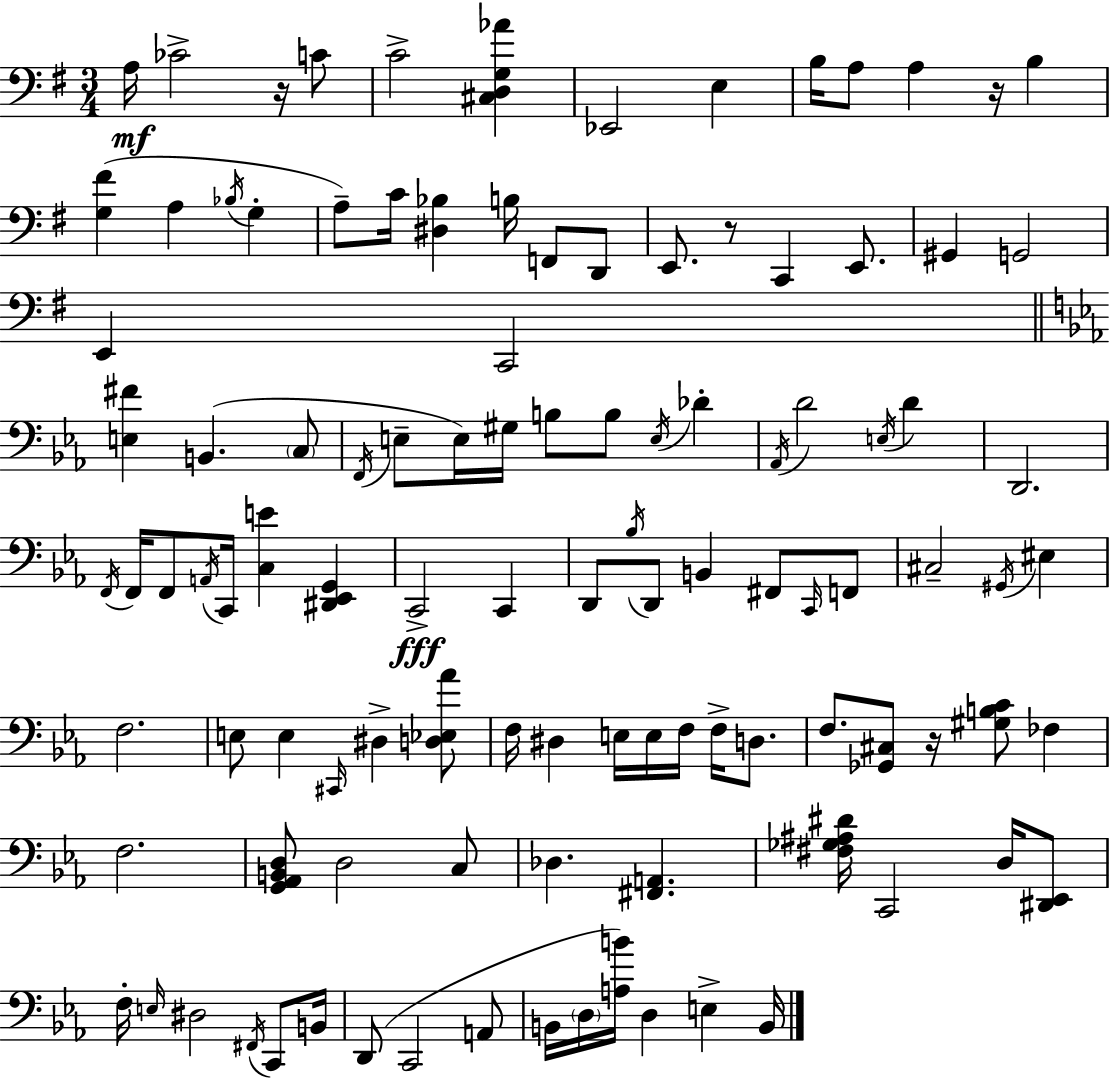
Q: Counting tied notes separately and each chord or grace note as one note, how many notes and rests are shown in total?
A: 109